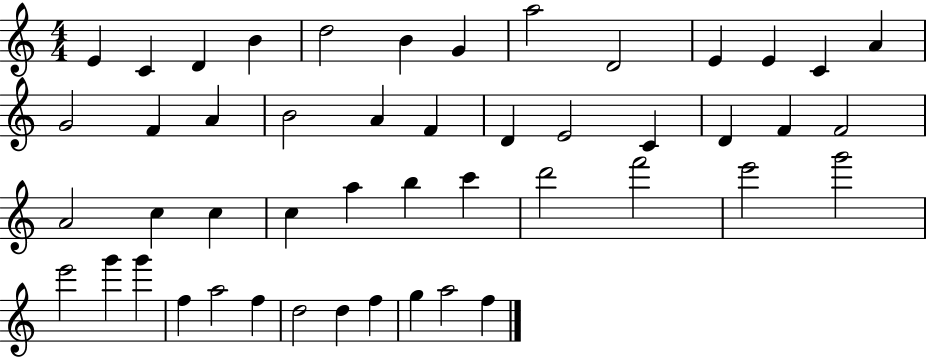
E4/q C4/q D4/q B4/q D5/h B4/q G4/q A5/h D4/h E4/q E4/q C4/q A4/q G4/h F4/q A4/q B4/h A4/q F4/q D4/q E4/h C4/q D4/q F4/q F4/h A4/h C5/q C5/q C5/q A5/q B5/q C6/q D6/h F6/h E6/h G6/h E6/h G6/q G6/q F5/q A5/h F5/q D5/h D5/q F5/q G5/q A5/h F5/q